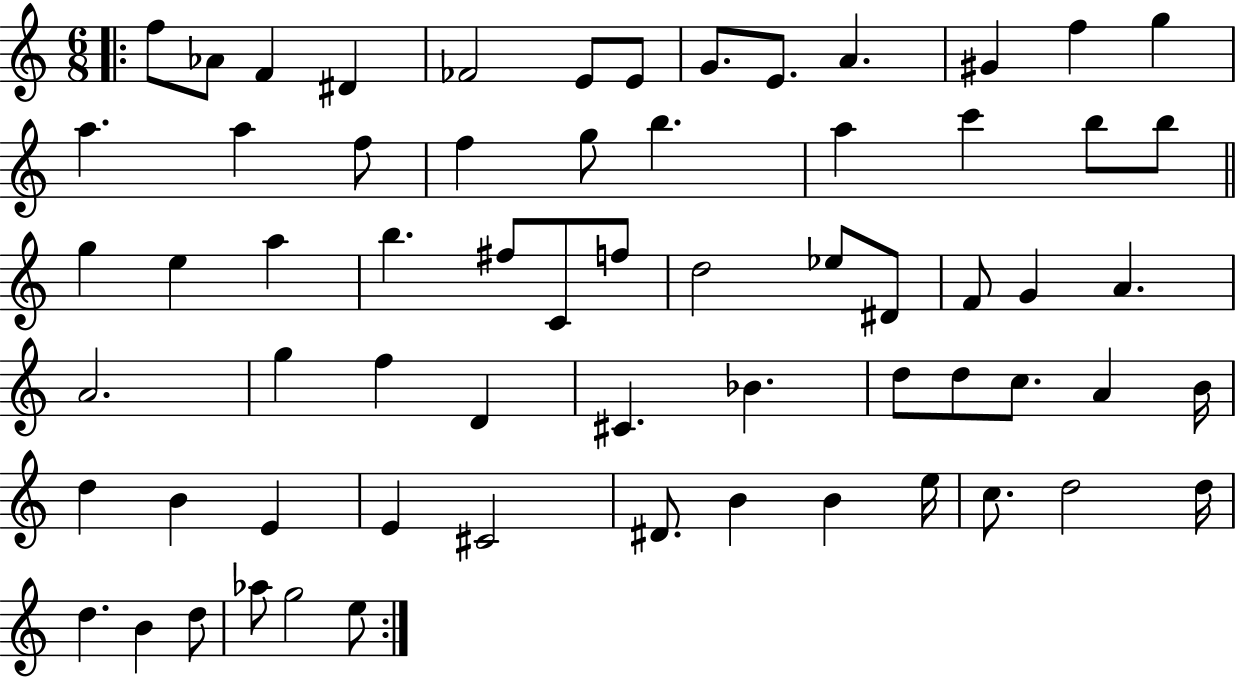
F5/e Ab4/e F4/q D#4/q Fb4/h E4/e E4/e G4/e. E4/e. A4/q. G#4/q F5/q G5/q A5/q. A5/q F5/e F5/q G5/e B5/q. A5/q C6/q B5/e B5/e G5/q E5/q A5/q B5/q. F#5/e C4/e F5/e D5/h Eb5/e D#4/e F4/e G4/q A4/q. A4/h. G5/q F5/q D4/q C#4/q. Bb4/q. D5/e D5/e C5/e. A4/q B4/s D5/q B4/q E4/q E4/q C#4/h D#4/e. B4/q B4/q E5/s C5/e. D5/h D5/s D5/q. B4/q D5/e Ab5/e G5/h E5/e